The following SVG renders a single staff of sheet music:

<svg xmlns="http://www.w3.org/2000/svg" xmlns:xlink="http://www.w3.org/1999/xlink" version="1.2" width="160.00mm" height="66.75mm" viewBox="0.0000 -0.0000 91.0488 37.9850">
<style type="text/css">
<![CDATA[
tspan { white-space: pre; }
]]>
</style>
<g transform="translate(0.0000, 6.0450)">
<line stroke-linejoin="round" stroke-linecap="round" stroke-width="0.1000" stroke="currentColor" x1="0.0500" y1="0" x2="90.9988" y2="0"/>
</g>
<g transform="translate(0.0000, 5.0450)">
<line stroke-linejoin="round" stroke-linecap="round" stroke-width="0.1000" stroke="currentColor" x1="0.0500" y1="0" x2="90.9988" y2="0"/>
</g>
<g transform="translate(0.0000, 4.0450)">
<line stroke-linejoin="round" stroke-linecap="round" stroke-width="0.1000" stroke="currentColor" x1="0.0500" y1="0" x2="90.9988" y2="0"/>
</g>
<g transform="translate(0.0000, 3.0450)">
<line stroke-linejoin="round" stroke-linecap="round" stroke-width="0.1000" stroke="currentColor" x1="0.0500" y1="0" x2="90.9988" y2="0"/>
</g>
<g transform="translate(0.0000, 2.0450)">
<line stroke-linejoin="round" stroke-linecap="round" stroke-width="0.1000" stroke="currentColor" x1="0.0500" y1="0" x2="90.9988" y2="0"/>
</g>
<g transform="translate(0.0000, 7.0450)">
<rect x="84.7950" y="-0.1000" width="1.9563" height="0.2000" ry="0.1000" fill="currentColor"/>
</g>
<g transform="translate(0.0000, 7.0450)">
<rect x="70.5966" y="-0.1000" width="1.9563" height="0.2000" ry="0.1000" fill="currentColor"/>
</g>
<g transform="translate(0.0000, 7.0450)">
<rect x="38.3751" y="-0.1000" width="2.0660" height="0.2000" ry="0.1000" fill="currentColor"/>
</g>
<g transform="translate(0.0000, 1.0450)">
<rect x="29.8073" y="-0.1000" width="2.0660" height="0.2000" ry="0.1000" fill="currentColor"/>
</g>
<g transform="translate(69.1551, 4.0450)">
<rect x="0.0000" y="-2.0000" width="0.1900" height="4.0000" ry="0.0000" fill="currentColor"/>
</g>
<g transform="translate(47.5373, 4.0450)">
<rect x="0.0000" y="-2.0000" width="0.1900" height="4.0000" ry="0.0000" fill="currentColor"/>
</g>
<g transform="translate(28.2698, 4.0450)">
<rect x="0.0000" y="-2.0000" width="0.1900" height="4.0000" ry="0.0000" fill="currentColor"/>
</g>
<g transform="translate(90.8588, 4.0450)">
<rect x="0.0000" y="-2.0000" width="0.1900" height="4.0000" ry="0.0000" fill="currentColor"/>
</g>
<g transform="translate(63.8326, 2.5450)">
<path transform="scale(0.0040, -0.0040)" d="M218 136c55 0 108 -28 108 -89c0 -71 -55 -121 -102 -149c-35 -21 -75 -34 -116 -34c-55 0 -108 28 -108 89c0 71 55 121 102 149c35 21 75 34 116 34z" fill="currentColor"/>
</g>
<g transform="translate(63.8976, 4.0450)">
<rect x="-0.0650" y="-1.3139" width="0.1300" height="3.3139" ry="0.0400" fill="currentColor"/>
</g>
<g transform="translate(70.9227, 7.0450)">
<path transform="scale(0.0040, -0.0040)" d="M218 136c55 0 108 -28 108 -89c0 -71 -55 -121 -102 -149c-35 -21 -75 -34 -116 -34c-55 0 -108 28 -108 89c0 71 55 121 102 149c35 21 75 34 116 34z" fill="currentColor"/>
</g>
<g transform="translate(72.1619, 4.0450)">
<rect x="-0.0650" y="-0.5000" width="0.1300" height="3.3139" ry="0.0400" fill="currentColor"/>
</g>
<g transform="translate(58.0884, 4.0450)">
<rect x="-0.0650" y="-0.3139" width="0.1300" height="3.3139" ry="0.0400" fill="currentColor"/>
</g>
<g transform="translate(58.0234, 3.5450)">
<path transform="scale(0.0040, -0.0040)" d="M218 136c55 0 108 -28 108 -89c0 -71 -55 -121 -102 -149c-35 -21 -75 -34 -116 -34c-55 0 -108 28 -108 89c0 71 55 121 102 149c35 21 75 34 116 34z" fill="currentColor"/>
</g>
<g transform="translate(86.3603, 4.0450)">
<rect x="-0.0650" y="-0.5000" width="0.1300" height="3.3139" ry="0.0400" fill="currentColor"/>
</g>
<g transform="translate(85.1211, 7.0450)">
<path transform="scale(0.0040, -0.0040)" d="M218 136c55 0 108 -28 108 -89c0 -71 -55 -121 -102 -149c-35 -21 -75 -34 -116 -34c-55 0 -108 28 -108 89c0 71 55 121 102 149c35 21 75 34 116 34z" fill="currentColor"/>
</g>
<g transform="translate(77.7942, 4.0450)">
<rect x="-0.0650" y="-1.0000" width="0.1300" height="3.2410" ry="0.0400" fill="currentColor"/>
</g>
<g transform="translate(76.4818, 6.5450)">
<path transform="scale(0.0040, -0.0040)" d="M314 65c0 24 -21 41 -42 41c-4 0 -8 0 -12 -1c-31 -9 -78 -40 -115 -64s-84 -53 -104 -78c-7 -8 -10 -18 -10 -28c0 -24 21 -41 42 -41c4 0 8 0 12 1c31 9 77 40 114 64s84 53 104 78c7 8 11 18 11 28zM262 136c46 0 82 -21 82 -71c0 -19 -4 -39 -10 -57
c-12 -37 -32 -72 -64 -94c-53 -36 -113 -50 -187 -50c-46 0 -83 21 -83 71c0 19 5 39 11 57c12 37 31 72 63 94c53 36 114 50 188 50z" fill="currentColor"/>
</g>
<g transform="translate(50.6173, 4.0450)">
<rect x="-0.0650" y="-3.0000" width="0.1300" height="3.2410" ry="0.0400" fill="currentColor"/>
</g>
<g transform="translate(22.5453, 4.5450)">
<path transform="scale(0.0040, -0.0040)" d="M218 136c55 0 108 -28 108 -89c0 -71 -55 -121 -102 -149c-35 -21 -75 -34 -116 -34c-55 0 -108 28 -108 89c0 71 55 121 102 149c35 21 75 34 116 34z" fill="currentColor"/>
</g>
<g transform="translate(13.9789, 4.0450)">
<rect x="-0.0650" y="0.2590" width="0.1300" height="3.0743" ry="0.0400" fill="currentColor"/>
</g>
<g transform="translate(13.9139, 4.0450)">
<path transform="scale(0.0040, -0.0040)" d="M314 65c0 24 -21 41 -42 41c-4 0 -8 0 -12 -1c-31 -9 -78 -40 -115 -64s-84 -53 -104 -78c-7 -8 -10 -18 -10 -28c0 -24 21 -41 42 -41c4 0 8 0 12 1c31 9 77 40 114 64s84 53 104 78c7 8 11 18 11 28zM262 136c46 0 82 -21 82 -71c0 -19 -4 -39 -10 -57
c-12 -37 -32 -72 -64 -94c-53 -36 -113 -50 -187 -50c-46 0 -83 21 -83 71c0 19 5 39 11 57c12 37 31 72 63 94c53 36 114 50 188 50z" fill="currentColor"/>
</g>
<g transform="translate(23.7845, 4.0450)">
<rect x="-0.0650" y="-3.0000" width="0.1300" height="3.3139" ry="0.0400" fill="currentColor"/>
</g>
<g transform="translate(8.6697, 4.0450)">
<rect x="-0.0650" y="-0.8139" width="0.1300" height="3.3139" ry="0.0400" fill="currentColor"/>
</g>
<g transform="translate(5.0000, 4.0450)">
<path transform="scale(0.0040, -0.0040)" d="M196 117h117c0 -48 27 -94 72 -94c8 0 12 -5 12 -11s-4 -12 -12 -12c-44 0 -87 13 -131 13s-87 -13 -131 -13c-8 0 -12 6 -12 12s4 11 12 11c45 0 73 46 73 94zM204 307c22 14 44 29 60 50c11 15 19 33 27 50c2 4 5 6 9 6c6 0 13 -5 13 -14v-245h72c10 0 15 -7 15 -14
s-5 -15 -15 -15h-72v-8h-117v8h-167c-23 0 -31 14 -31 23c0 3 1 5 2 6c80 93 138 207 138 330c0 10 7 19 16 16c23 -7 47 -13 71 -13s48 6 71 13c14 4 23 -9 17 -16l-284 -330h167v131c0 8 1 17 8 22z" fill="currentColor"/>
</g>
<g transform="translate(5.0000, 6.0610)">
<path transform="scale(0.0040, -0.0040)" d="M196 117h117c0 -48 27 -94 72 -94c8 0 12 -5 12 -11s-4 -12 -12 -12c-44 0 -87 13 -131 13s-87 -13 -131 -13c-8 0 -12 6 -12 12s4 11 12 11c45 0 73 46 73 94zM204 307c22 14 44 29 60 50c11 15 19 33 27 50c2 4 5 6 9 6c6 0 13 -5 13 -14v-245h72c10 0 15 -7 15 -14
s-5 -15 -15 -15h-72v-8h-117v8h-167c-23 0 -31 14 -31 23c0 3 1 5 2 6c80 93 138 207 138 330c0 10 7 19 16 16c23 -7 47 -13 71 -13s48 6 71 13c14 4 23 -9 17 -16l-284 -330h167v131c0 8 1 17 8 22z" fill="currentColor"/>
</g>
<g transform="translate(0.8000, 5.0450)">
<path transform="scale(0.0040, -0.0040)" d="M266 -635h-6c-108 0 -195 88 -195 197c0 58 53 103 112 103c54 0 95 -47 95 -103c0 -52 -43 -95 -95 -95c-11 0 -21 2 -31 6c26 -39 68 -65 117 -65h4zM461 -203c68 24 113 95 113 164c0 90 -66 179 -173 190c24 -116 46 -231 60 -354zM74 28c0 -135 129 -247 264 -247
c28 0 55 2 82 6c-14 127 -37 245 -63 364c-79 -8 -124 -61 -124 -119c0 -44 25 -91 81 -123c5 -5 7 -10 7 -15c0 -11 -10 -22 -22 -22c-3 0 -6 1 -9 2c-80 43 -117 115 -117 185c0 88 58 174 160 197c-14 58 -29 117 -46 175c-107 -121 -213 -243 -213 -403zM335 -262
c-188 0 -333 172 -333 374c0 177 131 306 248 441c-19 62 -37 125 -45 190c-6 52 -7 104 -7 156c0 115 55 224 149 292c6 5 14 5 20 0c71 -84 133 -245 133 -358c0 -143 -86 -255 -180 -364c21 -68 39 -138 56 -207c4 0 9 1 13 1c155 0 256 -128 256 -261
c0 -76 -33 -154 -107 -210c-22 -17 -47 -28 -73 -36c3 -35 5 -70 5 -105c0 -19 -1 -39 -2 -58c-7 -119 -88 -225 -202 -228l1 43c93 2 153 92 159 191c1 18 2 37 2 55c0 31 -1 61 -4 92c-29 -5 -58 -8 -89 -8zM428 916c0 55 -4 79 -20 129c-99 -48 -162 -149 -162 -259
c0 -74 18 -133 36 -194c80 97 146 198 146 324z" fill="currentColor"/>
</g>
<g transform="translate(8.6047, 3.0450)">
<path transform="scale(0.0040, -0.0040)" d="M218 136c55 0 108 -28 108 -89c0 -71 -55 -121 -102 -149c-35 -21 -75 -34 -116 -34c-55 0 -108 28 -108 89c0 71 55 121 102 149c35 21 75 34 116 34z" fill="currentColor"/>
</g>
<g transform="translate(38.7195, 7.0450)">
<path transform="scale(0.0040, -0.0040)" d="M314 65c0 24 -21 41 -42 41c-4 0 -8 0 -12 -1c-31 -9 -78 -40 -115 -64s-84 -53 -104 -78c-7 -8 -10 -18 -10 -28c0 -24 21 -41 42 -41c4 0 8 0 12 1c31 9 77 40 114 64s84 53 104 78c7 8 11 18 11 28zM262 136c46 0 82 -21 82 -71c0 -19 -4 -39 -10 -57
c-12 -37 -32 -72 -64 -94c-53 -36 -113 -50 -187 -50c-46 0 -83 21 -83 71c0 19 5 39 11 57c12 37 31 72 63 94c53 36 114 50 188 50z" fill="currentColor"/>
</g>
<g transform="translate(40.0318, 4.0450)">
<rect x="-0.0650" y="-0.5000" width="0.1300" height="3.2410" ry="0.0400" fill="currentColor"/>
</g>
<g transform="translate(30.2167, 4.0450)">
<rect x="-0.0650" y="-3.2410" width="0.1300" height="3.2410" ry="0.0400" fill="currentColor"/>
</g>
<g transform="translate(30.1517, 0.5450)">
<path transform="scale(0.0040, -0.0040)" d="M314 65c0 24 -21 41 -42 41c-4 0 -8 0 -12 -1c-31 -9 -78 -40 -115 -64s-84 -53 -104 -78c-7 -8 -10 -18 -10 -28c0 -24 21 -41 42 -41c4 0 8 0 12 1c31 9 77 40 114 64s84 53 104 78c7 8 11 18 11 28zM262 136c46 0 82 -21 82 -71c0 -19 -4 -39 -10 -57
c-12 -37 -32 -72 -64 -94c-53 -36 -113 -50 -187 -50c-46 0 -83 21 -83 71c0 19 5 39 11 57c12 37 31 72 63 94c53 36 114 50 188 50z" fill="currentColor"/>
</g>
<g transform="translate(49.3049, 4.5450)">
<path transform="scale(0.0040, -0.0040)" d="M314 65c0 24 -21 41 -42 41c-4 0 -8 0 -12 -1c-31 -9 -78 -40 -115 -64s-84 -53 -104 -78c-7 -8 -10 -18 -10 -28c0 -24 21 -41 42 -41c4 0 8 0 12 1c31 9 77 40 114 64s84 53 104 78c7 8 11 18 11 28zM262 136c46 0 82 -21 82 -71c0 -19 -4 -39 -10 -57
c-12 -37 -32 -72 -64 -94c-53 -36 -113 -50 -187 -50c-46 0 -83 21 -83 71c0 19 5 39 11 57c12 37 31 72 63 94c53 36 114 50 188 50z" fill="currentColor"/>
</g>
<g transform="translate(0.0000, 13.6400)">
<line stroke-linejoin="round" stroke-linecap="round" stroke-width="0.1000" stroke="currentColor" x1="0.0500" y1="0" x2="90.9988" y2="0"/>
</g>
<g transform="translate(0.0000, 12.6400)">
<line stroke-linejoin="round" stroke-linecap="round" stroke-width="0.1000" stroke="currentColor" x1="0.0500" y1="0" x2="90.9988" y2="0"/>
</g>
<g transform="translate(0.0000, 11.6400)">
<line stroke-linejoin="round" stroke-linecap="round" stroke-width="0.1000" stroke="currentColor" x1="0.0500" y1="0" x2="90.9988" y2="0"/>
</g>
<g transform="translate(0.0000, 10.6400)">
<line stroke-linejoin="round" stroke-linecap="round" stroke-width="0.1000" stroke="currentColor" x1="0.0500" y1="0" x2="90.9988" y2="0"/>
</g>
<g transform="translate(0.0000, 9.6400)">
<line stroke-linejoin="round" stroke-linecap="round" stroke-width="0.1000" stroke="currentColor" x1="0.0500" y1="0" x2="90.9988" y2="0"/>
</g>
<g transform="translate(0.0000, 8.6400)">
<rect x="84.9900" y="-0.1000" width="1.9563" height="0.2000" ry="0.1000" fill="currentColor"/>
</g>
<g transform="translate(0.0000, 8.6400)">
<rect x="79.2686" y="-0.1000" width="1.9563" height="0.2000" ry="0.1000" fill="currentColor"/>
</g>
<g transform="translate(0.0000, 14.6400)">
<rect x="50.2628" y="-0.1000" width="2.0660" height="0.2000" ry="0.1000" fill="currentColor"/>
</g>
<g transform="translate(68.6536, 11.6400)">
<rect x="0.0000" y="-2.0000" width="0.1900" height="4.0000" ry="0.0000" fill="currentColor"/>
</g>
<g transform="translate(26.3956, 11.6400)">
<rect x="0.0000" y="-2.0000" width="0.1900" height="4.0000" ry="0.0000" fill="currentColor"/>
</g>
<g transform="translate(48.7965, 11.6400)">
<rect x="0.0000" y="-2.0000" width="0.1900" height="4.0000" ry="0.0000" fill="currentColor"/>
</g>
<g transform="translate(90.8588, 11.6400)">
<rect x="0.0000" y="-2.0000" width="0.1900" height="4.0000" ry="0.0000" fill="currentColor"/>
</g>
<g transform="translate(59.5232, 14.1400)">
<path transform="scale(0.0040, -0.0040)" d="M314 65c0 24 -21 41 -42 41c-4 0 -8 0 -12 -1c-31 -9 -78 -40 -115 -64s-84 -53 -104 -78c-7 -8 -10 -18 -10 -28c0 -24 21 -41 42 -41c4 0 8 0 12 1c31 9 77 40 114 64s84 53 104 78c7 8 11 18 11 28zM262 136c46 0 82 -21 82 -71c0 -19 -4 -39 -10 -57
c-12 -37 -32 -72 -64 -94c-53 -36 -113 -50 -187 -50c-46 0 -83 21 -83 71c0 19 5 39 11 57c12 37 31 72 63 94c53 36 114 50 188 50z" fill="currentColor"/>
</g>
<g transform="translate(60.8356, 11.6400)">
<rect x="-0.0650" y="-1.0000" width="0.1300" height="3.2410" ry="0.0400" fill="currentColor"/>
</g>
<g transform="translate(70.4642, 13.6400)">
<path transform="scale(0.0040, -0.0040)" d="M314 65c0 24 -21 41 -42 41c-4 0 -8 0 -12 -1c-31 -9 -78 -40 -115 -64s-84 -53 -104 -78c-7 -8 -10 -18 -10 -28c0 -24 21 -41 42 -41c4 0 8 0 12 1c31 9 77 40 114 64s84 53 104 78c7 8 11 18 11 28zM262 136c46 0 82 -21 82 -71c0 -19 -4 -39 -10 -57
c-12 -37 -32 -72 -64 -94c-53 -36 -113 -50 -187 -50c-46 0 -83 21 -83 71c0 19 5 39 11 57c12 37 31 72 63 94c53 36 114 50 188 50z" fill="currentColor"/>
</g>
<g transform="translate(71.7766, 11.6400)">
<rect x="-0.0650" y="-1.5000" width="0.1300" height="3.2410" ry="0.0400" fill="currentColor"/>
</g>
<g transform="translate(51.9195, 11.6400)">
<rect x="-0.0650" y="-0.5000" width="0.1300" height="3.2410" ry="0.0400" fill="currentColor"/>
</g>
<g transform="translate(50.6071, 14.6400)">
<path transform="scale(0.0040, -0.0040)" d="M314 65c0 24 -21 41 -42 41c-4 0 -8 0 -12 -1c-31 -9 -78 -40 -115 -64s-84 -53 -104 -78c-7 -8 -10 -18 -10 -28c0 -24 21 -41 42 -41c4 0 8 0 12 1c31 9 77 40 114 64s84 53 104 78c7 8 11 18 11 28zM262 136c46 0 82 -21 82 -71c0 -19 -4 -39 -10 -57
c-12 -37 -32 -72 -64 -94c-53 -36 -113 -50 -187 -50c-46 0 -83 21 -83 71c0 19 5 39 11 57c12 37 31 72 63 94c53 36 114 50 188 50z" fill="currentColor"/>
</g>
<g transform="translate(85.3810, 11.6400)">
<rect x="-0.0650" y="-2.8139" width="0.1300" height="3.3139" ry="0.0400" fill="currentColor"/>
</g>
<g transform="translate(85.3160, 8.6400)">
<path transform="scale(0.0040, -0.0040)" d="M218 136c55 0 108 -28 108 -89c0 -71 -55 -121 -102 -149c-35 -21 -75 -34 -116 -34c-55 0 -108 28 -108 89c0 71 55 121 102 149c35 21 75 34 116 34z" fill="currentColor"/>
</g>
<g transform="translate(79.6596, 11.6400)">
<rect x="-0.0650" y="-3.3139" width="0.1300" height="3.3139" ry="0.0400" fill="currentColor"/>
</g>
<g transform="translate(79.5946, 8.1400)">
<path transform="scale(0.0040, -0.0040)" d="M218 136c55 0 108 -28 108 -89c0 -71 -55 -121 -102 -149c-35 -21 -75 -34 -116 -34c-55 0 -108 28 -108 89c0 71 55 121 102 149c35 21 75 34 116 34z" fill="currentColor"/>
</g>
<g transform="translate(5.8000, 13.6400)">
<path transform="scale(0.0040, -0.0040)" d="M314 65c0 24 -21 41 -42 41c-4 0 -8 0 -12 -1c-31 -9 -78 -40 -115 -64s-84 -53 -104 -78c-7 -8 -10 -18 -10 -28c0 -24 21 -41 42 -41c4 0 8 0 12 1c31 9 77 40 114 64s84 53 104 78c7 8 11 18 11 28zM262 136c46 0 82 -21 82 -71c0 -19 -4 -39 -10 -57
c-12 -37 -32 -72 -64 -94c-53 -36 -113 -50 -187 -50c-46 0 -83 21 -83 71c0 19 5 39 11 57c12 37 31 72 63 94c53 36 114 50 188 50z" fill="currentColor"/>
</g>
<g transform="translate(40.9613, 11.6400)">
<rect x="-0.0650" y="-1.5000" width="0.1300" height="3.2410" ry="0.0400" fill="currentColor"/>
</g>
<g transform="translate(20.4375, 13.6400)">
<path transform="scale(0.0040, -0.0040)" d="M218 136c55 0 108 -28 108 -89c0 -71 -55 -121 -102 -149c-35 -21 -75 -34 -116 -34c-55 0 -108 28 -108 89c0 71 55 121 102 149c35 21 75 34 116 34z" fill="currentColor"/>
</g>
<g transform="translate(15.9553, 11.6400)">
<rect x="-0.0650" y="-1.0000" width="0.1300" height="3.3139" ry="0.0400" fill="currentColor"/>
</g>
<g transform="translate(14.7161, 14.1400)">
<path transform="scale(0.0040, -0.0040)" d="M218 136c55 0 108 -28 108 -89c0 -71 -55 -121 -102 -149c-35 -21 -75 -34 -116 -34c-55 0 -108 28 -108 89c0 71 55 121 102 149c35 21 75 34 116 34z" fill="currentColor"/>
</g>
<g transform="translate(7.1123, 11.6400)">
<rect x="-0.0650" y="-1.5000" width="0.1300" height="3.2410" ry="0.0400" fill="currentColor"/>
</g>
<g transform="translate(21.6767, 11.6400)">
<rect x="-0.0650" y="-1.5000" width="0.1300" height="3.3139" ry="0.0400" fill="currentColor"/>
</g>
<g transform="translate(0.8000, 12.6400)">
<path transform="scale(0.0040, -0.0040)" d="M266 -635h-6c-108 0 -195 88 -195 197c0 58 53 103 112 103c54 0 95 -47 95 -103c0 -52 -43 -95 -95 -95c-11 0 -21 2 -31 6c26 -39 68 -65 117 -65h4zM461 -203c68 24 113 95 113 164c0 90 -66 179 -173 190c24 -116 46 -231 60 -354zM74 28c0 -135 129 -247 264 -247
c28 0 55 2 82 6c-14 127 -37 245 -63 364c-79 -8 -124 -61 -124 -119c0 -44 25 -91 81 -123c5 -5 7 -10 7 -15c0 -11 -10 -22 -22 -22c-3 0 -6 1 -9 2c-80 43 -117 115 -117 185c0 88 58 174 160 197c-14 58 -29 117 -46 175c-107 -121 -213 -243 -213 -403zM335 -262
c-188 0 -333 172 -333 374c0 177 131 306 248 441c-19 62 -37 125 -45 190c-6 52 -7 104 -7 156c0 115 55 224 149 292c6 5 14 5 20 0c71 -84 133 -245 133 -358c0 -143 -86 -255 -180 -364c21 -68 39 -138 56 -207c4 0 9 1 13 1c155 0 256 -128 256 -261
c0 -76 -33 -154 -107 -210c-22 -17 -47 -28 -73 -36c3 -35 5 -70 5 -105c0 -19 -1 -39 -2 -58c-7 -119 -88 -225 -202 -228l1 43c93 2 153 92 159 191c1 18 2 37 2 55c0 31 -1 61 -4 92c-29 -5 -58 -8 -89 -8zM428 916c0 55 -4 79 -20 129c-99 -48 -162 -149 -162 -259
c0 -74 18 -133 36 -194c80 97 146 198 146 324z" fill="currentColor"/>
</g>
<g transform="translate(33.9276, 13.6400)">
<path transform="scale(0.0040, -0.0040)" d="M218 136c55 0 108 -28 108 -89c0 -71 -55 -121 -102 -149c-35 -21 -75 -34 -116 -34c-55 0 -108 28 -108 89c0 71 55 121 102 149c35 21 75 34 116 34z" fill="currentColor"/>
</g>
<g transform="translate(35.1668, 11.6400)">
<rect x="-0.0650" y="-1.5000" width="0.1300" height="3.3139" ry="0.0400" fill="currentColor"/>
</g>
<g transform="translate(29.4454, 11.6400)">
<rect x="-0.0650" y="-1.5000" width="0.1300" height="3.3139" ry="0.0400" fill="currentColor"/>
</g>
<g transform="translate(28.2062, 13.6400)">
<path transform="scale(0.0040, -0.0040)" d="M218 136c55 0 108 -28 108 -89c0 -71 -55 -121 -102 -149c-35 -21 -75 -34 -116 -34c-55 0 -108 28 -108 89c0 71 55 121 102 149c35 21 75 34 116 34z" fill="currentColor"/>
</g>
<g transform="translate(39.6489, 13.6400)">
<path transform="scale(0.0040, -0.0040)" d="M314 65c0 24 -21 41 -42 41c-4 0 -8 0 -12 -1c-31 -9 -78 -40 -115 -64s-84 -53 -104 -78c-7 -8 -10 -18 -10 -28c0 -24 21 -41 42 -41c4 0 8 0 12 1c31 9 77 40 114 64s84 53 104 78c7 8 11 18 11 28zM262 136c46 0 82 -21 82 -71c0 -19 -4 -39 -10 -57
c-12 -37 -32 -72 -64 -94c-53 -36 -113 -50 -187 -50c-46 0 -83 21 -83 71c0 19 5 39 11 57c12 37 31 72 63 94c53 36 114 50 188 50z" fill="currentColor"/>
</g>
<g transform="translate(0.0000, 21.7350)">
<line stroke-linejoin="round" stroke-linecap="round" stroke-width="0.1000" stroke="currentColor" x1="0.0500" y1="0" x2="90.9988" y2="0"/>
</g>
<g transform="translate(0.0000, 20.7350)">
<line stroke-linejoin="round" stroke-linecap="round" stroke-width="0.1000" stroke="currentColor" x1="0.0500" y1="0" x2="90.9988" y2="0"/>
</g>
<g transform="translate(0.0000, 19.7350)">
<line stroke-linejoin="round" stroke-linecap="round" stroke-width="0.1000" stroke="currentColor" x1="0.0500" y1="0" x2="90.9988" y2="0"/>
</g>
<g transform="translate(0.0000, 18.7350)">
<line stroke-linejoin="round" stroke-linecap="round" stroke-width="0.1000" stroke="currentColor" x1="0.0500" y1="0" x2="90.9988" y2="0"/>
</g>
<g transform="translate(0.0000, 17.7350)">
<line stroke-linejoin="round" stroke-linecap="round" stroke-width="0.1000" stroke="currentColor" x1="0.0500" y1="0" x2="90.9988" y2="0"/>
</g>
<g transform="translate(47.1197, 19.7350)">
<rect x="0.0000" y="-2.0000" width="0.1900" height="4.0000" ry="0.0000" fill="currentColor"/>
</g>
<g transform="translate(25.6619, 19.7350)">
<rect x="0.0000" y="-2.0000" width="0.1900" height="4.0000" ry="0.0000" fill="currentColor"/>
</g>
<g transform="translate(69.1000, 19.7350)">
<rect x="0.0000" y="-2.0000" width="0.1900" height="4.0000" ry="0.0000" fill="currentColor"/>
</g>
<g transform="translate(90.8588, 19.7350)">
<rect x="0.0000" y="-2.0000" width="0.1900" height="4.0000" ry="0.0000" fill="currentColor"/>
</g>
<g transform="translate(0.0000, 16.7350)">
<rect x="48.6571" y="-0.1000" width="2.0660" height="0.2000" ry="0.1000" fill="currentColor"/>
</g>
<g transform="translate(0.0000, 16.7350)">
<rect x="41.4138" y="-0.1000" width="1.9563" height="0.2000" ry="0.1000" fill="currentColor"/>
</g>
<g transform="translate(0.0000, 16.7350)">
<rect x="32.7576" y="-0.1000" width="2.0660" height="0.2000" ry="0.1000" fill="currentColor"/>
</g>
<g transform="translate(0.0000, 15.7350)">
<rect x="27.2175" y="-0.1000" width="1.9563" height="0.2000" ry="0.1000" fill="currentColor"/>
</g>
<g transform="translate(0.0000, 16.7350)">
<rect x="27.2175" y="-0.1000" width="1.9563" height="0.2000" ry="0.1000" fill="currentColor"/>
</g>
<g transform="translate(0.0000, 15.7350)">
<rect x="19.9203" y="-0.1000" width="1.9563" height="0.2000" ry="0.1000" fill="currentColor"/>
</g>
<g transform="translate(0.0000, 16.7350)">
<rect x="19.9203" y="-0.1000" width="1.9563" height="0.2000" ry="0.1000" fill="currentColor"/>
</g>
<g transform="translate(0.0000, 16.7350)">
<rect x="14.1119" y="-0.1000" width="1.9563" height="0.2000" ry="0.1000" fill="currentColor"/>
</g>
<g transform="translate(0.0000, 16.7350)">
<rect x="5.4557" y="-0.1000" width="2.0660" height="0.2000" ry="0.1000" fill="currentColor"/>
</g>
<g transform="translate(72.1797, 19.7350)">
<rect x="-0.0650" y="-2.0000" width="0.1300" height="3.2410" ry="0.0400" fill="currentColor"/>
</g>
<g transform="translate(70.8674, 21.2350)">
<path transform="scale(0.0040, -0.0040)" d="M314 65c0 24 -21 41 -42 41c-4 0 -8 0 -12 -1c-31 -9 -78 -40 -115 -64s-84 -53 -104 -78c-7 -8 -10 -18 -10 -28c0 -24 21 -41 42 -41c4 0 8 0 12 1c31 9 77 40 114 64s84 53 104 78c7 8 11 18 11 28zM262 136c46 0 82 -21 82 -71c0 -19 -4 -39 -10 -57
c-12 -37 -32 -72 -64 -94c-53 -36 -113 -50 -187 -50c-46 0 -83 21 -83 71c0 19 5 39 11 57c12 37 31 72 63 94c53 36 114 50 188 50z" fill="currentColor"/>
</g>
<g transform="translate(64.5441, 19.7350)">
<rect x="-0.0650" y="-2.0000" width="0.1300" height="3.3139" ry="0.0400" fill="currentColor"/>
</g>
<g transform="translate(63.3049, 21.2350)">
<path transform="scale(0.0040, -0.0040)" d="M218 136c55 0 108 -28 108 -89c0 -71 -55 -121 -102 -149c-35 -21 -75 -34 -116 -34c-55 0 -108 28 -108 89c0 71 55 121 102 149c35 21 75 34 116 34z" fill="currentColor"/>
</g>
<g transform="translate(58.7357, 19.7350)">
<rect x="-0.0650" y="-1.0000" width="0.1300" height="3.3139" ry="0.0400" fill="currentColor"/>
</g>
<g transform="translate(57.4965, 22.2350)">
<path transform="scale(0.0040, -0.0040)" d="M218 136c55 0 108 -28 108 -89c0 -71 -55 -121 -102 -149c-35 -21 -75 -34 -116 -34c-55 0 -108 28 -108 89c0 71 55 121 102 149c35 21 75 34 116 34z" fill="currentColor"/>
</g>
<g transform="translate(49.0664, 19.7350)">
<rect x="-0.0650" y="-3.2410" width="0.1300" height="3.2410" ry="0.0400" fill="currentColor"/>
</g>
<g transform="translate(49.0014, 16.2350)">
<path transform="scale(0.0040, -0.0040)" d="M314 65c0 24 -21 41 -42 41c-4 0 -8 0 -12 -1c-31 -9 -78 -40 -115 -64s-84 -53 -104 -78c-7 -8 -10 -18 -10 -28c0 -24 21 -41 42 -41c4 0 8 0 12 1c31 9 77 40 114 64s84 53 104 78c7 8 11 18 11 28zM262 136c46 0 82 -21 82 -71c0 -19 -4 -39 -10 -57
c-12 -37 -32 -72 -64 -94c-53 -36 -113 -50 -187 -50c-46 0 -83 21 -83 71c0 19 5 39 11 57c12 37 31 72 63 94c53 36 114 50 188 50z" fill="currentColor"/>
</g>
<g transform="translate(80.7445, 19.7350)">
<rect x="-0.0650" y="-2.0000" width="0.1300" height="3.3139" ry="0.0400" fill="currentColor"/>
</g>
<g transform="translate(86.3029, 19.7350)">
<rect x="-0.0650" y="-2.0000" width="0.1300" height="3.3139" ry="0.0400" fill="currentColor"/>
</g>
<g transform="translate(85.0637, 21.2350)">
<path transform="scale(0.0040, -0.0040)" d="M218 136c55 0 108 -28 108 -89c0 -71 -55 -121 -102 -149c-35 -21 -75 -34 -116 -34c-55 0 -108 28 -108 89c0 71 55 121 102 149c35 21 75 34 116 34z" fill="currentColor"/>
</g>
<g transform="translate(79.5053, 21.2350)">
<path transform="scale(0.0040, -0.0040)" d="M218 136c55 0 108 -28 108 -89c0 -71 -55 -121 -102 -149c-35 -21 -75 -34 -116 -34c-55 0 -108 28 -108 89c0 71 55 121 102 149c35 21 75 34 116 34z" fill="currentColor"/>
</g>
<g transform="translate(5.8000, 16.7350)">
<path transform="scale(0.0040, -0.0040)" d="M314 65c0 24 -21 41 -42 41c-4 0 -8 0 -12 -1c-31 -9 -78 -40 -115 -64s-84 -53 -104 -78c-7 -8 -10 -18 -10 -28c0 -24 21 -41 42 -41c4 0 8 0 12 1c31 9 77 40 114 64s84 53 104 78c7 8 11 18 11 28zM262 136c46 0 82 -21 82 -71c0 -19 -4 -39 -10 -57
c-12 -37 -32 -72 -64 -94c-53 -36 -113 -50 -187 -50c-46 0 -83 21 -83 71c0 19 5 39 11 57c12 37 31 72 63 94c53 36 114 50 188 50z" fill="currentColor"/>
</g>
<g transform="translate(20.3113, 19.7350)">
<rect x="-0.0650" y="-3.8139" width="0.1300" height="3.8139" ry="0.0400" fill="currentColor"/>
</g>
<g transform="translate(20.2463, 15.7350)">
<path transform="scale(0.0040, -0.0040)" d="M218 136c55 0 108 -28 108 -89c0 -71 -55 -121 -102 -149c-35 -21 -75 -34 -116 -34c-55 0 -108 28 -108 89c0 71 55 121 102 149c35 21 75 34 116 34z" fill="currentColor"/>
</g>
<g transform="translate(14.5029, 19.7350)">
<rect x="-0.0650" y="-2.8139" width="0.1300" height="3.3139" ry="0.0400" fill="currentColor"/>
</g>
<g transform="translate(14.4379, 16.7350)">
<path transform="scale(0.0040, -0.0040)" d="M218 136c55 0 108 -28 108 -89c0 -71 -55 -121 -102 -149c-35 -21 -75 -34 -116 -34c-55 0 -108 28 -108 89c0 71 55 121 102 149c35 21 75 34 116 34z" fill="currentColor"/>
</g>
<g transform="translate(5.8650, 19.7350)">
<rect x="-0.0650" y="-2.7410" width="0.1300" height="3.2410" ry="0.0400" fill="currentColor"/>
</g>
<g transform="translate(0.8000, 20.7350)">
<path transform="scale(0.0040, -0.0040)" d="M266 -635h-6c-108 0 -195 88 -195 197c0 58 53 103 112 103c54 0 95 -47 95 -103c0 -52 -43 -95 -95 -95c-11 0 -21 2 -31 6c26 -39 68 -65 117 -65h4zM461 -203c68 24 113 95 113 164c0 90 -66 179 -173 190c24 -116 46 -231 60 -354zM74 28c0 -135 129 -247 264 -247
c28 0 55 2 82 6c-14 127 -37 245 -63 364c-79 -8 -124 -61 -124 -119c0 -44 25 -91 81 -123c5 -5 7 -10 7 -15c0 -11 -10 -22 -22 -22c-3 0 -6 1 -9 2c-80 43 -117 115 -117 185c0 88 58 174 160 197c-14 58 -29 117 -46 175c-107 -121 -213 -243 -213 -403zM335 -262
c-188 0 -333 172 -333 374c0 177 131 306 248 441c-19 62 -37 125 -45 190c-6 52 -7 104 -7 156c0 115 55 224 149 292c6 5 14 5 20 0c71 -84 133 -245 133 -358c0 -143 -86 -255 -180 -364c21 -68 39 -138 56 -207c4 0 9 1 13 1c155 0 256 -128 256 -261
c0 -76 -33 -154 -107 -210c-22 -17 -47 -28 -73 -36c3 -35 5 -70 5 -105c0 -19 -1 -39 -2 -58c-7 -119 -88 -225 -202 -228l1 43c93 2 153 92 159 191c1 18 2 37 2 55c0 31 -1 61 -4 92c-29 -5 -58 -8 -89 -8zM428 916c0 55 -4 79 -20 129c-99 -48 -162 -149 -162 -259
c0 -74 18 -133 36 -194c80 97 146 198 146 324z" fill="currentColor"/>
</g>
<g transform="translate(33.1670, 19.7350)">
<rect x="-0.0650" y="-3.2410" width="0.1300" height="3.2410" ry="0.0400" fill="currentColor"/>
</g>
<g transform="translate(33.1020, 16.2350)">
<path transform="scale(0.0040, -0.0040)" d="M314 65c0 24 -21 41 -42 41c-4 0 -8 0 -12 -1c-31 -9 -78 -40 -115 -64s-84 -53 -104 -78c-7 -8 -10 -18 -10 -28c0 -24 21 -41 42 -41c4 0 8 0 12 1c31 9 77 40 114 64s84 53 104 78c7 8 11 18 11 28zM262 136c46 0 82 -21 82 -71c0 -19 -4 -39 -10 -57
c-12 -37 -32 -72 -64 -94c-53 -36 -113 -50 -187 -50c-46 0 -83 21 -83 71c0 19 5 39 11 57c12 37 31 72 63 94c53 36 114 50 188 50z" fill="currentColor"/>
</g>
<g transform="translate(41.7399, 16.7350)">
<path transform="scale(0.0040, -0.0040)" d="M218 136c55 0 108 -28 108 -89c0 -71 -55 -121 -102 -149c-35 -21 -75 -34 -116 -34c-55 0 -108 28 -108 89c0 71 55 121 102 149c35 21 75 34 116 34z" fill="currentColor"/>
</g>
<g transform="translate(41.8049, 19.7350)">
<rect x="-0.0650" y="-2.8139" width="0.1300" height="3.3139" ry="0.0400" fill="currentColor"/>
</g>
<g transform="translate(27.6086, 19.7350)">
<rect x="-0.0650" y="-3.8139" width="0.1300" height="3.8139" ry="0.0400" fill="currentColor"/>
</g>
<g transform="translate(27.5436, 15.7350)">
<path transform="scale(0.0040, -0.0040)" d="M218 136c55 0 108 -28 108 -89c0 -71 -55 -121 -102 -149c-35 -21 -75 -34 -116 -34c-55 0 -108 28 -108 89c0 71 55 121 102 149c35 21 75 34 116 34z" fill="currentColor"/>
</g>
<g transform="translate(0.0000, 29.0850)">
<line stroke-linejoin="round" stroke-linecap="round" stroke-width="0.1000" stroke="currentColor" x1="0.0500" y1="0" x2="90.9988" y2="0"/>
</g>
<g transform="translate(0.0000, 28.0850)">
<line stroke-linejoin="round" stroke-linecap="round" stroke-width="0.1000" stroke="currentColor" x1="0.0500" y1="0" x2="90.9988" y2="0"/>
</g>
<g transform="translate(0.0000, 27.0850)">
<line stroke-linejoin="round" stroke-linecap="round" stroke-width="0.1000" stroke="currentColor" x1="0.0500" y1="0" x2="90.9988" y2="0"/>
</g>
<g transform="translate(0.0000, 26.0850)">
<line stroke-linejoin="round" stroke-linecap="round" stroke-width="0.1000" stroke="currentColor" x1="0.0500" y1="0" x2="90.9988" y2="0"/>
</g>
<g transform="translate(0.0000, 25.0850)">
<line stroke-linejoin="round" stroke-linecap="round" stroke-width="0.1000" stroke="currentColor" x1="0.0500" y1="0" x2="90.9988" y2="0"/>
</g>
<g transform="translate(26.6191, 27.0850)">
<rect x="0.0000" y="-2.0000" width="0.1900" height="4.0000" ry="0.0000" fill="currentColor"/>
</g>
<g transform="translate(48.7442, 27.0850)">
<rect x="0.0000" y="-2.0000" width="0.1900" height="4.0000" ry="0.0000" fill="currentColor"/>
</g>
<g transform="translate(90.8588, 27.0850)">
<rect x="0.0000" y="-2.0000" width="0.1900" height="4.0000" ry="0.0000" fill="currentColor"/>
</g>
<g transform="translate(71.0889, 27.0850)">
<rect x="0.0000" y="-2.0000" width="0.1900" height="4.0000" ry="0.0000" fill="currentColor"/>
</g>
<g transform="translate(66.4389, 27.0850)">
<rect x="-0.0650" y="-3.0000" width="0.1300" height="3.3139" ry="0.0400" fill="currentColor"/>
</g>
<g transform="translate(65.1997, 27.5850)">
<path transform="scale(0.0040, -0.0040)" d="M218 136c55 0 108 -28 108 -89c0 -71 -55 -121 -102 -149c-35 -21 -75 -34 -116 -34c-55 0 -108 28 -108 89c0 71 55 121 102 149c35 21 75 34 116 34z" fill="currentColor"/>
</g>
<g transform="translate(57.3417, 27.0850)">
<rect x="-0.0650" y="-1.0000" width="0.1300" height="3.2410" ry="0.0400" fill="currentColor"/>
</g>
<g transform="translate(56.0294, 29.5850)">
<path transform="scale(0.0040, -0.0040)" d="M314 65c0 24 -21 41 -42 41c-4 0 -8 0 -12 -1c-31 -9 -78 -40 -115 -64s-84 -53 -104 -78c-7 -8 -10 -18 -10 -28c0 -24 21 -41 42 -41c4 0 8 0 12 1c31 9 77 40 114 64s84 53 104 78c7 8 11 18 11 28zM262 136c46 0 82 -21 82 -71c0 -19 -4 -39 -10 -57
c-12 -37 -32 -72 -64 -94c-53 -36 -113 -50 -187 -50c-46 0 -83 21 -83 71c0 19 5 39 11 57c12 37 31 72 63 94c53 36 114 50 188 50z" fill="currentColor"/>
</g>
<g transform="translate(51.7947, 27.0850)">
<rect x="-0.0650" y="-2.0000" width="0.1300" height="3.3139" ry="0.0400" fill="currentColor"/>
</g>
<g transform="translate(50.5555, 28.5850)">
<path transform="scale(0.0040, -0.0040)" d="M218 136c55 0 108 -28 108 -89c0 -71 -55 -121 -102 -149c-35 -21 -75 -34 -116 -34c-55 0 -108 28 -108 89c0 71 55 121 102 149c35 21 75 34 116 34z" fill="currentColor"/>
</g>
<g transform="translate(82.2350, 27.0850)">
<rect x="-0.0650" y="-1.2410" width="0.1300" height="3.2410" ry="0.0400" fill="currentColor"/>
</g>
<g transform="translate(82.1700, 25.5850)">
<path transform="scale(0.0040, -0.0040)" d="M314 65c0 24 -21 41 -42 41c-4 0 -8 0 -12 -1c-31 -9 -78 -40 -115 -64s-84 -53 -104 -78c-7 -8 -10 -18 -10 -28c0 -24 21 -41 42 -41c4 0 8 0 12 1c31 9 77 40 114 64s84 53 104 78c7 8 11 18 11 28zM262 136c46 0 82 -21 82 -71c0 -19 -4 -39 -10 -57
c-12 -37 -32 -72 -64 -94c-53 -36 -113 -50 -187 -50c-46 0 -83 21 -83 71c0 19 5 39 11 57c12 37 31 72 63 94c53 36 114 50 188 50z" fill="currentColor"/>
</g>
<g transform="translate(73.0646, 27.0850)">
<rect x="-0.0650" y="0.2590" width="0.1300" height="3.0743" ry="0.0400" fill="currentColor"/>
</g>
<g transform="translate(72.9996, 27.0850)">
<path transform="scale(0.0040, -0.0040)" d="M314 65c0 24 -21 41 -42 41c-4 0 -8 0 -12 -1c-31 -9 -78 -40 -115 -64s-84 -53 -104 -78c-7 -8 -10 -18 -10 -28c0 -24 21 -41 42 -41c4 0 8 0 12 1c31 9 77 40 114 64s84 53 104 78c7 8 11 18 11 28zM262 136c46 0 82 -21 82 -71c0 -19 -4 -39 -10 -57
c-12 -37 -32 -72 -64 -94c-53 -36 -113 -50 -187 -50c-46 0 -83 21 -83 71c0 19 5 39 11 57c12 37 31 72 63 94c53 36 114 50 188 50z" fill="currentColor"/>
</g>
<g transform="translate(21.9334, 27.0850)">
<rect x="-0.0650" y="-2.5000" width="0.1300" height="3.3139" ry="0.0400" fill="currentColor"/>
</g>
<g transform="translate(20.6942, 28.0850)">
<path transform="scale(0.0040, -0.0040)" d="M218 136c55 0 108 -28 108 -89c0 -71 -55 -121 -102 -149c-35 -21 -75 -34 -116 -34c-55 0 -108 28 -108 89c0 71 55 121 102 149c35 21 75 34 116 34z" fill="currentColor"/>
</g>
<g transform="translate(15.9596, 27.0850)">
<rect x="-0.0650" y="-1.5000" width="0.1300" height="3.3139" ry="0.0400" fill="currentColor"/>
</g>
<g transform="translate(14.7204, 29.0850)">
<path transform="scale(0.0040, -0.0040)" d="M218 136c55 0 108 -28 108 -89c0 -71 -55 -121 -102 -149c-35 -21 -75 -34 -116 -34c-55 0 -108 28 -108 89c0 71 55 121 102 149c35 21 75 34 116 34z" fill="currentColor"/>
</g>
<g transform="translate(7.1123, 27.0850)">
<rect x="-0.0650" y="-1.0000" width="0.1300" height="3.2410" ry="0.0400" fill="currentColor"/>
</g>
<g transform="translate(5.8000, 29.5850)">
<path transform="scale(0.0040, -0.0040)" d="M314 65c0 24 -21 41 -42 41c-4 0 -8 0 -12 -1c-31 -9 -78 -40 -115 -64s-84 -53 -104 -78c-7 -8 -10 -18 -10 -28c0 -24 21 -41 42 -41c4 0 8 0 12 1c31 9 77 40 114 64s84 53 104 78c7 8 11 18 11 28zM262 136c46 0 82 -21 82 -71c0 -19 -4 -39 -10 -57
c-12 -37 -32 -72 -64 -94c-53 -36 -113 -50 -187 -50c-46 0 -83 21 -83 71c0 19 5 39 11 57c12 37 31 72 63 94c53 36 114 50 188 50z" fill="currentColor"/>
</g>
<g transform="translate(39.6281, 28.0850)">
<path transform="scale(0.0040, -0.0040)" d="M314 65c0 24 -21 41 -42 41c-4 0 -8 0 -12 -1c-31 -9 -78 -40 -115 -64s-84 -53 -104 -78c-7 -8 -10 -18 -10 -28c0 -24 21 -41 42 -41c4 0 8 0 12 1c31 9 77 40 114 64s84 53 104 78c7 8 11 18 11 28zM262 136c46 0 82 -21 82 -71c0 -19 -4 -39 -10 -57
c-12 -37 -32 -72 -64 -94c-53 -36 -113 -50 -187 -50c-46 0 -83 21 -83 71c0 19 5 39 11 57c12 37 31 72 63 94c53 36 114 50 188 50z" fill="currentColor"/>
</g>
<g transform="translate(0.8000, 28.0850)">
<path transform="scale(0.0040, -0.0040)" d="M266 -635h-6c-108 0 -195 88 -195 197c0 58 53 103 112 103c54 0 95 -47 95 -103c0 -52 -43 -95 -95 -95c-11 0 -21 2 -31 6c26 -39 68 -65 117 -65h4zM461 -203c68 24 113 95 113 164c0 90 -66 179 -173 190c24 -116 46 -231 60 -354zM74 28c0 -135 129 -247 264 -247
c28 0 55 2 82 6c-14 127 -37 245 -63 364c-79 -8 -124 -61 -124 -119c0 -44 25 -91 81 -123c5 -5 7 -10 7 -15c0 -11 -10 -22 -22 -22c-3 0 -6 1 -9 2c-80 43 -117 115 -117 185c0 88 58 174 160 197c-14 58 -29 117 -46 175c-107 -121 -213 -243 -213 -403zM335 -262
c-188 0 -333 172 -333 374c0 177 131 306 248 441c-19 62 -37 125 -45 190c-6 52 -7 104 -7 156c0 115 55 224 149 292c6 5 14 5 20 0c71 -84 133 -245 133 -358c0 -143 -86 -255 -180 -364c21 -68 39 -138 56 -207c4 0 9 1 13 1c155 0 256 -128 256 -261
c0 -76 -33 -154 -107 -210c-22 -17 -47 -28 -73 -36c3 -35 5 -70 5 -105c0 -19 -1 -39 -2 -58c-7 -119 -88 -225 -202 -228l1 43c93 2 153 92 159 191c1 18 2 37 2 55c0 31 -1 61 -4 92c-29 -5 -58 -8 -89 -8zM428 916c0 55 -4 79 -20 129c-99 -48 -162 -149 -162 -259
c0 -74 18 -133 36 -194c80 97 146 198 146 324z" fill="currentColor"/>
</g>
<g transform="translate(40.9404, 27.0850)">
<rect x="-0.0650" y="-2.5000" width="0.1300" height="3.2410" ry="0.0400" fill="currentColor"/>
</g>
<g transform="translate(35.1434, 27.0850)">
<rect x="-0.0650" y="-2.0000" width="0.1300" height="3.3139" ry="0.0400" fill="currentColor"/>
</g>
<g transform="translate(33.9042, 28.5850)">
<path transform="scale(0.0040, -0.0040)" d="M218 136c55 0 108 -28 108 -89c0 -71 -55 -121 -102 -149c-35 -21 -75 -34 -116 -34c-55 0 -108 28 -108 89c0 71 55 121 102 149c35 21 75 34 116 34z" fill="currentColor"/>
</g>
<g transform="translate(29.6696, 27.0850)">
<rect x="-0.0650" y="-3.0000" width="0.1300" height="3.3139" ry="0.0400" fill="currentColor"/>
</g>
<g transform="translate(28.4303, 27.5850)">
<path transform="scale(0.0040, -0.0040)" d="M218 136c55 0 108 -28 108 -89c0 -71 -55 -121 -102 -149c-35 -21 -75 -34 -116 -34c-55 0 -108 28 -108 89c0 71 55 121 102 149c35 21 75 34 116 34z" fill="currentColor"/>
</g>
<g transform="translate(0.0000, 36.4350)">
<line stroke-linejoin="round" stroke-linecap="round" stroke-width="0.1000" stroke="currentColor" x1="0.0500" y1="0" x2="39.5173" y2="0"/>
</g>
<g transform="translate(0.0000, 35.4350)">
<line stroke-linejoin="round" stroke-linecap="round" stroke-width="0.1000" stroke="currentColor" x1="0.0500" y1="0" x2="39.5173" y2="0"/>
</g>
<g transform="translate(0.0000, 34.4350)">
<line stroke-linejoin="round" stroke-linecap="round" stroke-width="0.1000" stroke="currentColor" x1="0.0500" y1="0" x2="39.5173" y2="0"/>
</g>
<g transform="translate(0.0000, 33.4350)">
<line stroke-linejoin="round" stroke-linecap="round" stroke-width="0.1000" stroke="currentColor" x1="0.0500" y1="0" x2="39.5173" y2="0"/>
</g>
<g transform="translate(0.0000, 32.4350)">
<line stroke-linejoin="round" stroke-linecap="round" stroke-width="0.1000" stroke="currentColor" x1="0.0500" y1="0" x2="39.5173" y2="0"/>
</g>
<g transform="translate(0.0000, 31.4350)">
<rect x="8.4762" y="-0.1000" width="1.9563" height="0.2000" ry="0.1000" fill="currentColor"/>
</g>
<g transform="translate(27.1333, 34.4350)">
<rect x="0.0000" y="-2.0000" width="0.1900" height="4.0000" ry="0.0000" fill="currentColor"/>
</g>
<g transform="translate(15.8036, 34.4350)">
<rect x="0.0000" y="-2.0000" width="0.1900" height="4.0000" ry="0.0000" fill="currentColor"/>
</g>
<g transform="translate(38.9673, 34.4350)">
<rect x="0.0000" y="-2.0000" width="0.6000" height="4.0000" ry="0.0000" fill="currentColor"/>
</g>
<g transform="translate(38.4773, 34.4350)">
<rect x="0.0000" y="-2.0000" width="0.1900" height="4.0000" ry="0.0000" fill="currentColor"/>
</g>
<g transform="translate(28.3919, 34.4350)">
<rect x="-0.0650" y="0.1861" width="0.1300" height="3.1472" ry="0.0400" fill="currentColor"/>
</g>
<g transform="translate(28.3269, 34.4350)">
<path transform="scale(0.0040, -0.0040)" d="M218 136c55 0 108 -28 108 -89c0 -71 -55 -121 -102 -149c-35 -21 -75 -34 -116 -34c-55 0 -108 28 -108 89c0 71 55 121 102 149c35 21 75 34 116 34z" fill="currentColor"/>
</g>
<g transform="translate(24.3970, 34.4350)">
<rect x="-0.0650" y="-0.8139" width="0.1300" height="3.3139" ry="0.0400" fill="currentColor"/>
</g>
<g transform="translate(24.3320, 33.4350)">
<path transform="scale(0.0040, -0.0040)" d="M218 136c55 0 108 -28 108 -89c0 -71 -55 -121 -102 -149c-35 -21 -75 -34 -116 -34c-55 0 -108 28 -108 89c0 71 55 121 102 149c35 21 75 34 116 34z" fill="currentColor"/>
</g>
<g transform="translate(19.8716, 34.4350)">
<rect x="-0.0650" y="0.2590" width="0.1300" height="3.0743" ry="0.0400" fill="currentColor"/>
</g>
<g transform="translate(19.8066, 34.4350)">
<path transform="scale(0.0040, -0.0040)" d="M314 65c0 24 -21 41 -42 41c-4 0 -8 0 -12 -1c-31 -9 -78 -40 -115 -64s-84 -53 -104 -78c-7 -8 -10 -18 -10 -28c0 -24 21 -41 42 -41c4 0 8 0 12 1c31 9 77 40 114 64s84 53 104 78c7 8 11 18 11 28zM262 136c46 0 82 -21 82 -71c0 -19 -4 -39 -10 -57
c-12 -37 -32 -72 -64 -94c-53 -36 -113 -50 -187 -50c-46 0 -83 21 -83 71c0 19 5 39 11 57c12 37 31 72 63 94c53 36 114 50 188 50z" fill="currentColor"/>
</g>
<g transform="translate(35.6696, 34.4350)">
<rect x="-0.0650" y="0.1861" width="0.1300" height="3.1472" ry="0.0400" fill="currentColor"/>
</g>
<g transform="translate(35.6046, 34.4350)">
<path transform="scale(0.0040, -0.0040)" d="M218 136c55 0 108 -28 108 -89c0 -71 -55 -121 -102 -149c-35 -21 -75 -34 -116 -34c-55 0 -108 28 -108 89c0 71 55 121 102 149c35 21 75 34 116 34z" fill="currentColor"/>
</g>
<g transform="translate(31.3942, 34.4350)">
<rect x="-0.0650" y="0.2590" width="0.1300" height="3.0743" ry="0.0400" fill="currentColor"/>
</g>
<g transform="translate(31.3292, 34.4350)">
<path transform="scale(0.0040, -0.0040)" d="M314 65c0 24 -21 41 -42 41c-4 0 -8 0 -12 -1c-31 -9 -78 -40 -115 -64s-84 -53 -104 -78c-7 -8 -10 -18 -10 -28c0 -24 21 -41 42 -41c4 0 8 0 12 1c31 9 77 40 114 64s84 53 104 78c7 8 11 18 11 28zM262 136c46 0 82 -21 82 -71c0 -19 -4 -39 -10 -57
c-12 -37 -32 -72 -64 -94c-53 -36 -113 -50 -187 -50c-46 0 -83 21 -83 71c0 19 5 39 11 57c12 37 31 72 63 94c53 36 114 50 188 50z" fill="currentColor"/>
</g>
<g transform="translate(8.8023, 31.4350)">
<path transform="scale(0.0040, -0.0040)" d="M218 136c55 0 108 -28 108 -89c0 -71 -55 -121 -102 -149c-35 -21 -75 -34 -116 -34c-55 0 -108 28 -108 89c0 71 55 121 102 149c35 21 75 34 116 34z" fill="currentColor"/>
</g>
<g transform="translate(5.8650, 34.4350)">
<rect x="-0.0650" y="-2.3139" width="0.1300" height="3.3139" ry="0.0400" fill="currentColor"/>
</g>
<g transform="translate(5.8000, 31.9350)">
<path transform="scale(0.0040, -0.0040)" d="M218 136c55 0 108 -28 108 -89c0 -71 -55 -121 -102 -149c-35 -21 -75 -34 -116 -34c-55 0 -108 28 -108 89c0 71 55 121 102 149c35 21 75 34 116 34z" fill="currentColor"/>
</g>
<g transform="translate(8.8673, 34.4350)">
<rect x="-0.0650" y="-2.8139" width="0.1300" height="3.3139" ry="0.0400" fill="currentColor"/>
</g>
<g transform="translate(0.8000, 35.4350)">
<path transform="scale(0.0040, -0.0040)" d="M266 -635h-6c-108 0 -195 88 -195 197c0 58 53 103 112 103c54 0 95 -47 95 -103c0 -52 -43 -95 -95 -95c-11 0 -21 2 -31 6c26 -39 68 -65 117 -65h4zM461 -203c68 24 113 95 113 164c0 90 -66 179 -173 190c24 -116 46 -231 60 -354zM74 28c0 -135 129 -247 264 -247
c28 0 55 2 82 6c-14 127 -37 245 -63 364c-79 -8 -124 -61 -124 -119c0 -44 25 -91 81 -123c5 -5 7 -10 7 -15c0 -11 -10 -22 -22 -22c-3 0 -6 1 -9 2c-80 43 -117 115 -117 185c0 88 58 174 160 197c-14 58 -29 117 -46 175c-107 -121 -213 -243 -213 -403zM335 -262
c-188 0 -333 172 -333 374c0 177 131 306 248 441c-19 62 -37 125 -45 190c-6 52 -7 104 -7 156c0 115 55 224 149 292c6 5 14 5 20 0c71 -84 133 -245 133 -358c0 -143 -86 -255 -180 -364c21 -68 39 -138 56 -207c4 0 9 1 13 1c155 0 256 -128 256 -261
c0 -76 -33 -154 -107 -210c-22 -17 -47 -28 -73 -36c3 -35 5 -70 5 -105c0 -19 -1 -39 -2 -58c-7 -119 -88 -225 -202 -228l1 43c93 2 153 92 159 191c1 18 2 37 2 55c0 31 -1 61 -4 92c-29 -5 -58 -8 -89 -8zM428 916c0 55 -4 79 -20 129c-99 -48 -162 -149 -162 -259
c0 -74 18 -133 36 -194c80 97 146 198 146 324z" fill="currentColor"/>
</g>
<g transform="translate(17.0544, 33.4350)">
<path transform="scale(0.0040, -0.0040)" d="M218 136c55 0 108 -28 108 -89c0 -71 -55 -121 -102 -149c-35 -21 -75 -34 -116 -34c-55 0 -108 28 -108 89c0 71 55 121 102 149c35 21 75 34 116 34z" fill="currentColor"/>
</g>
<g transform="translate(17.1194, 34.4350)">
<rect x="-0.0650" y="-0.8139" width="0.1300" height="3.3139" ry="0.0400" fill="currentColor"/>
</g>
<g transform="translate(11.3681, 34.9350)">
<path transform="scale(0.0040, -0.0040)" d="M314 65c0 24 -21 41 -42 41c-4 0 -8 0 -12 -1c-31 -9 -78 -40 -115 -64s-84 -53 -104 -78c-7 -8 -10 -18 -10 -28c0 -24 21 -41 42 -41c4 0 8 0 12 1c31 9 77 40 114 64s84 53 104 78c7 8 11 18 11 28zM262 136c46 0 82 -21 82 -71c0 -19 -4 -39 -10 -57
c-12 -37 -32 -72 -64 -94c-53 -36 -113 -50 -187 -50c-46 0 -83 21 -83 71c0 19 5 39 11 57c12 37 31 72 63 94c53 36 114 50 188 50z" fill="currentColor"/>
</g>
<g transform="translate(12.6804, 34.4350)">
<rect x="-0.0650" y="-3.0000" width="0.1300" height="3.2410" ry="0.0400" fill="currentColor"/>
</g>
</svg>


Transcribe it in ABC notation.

X:1
T:
M:4/4
L:1/8
K:C
d2 B4 A2 | b4 C4 | A4 c2 e2 | C2 D4 C2 |
E4 D2 E2 | E2 E2 E4 | C4 D4 | E4 b2 a2 |
a4 a2 c'2 | c'2 b4 a2 | b4 D2 F2 | F4 F2 F2 |
D4 E2 G2 | A2 F2 G4 | F2 D4 A2 | B4 e4 |
g2 a2 A4 | d2 B4 d2 | B2 B4 B2 |]